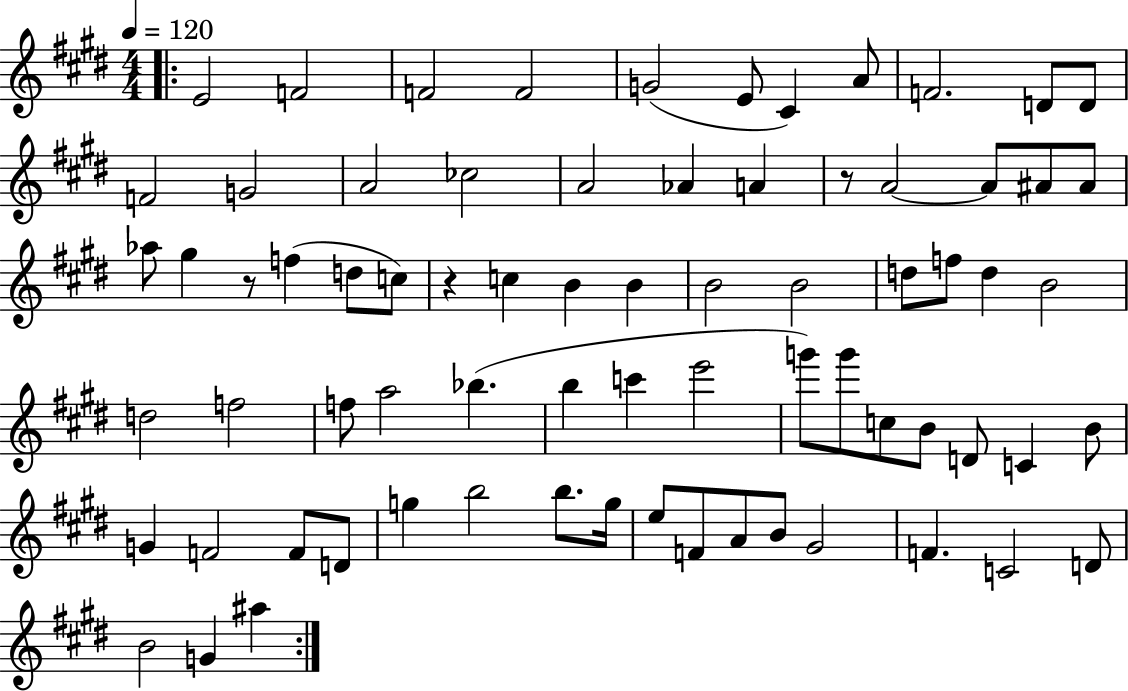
{
  \clef treble
  \numericTimeSignature
  \time 4/4
  \key e \major
  \tempo 4 = 120
  \repeat volta 2 { \bar ".|:" e'2 f'2 | f'2 f'2 | g'2( e'8 cis'4) a'8 | f'2. d'8 d'8 | \break f'2 g'2 | a'2 ces''2 | a'2 aes'4 a'4 | r8 a'2~ a'8 ais'8 ais'8 | \break aes''8 gis''4 r8 f''4( d''8 c''8) | r4 c''4 b'4 b'4 | b'2 b'2 | d''8 f''8 d''4 b'2 | \break d''2 f''2 | f''8 a''2 bes''4.( | b''4 c'''4 e'''2 | g'''8) g'''8 c''8 b'8 d'8 c'4 b'8 | \break g'4 f'2 f'8 d'8 | g''4 b''2 b''8. g''16 | e''8 f'8 a'8 b'8 gis'2 | f'4. c'2 d'8 | \break b'2 g'4 ais''4 | }
}